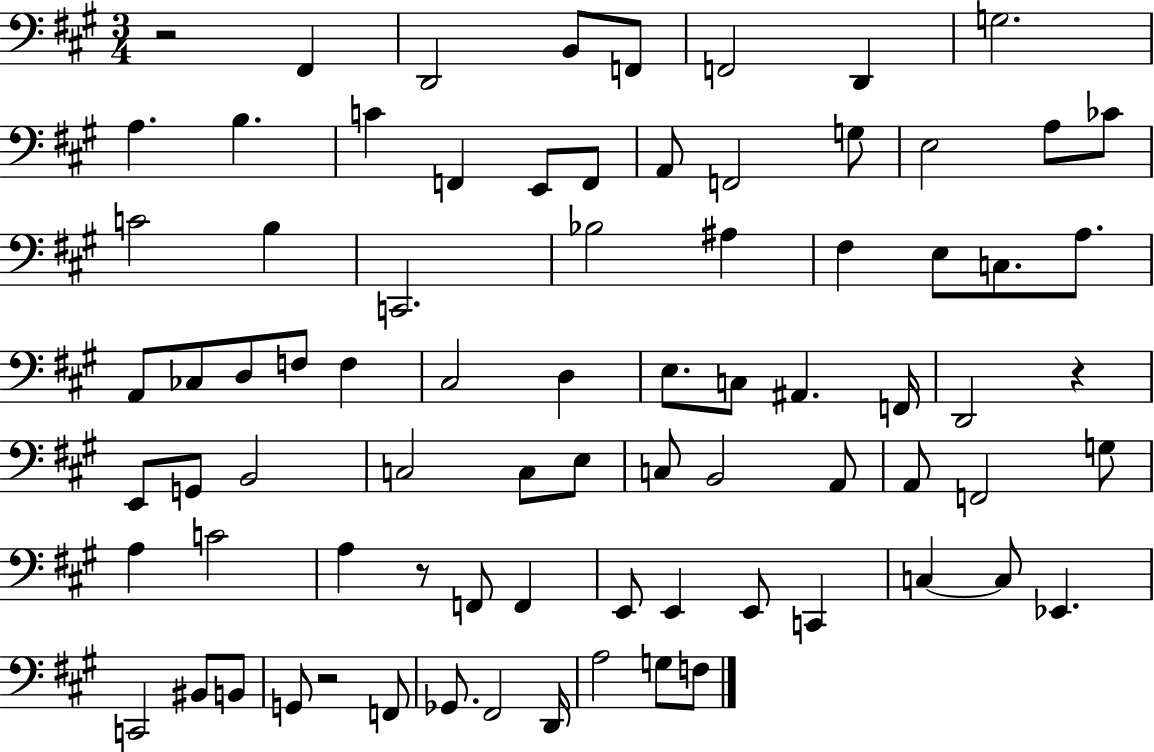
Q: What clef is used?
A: bass